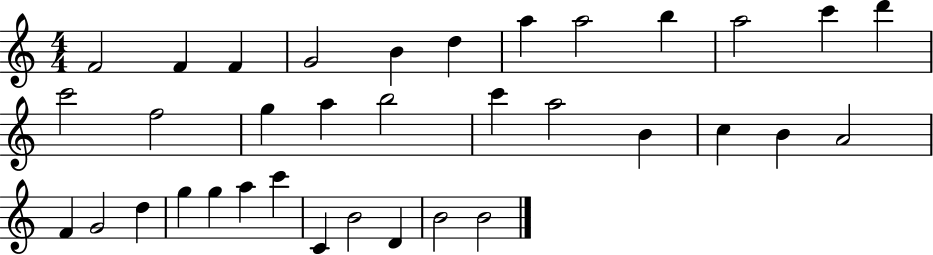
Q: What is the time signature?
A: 4/4